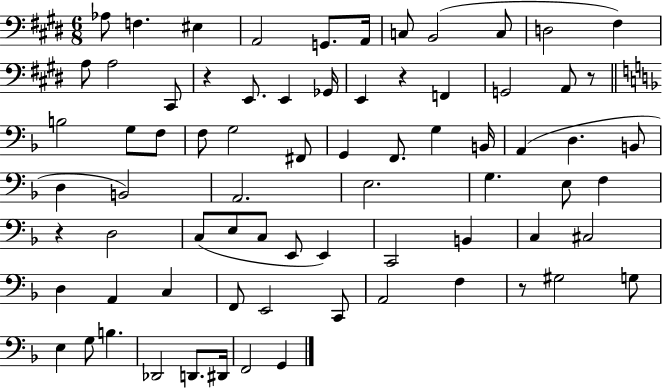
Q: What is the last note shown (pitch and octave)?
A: G2